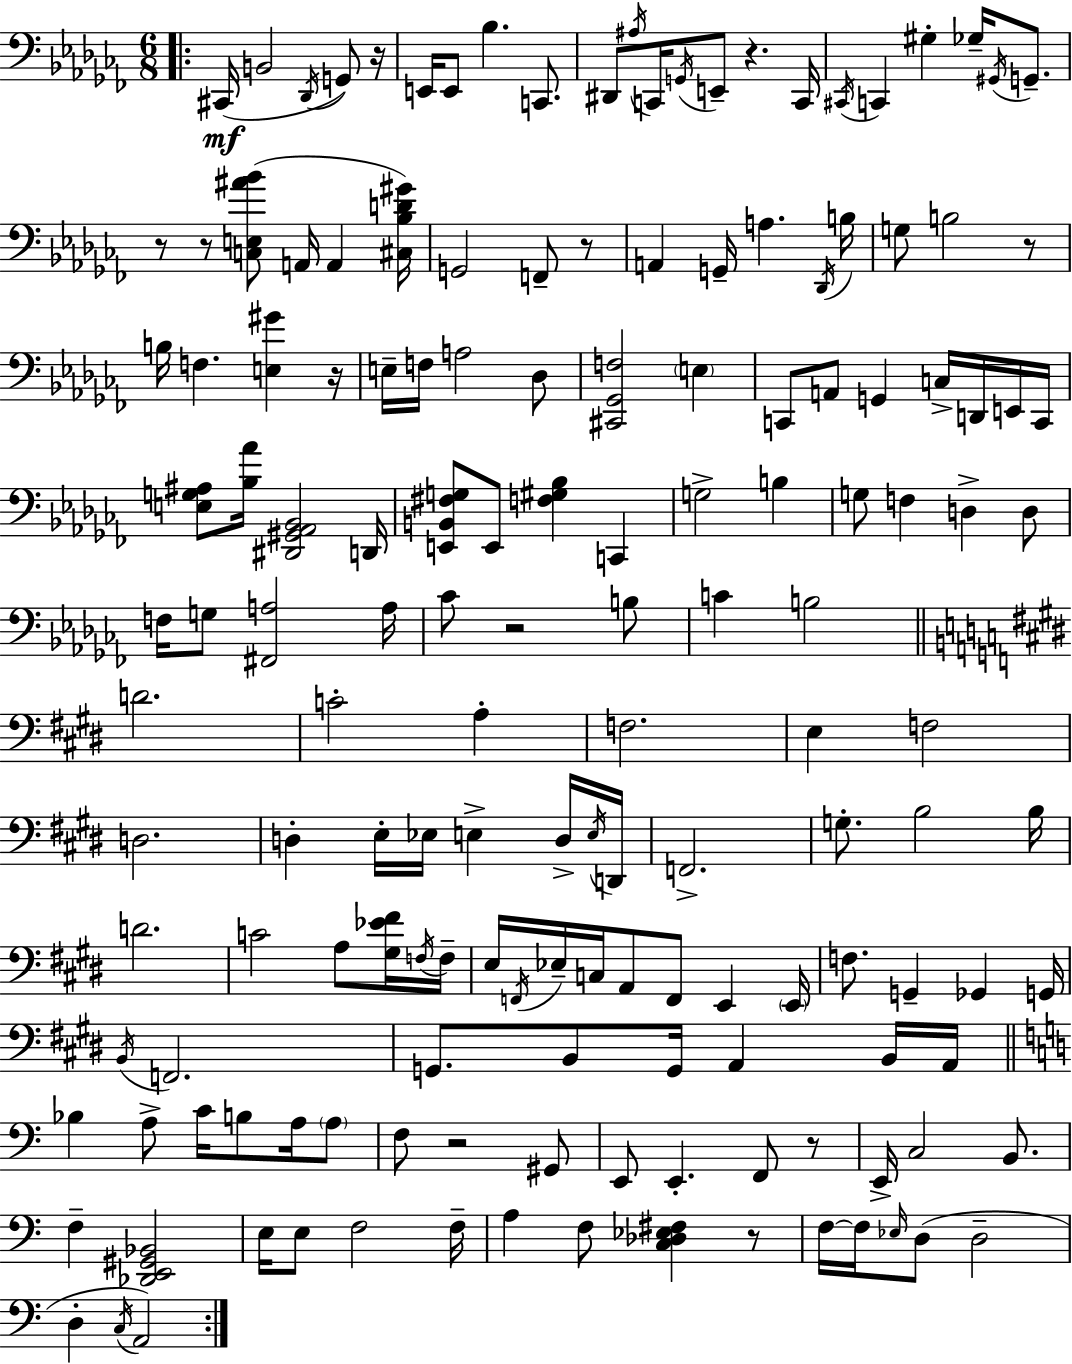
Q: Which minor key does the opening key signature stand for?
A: Ab minor